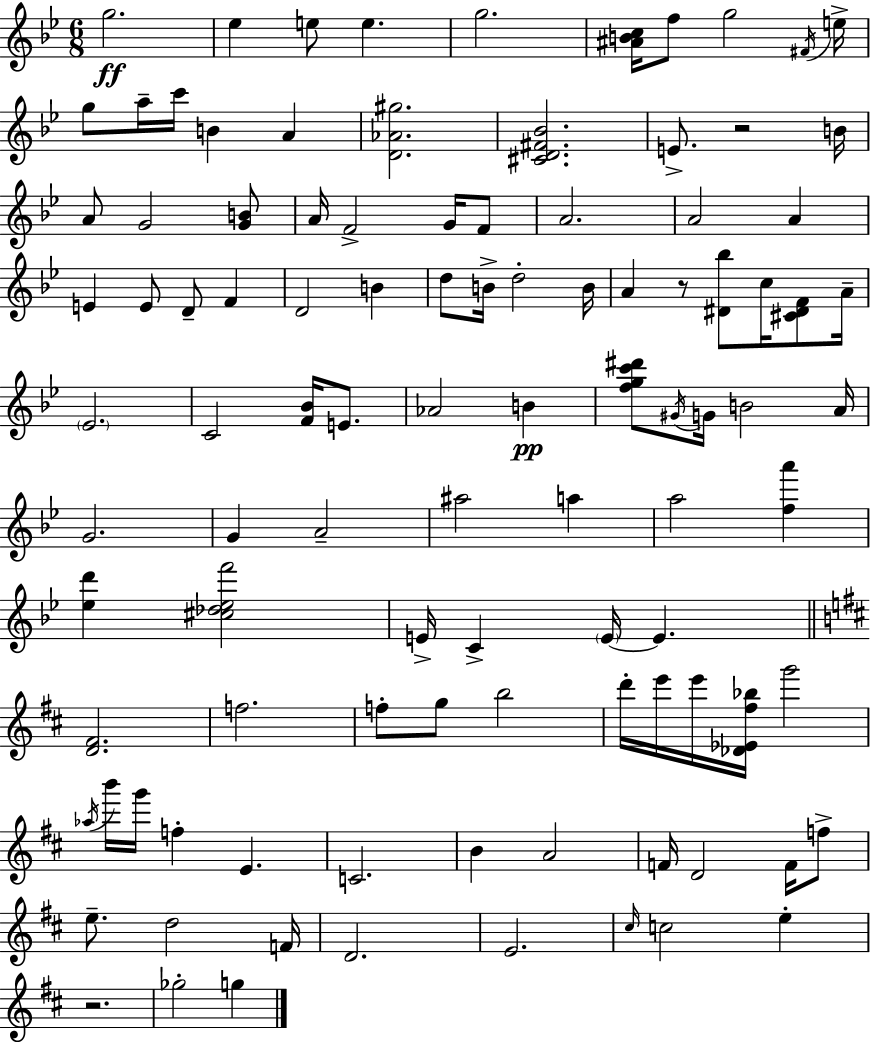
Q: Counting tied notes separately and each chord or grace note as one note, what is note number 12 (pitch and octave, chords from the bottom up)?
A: A5